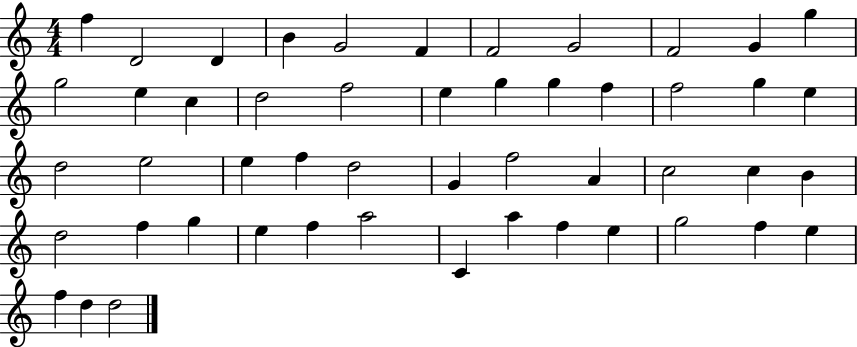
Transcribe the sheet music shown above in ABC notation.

X:1
T:
M:4/4
L:1/8
K:C
f2 D4 D2 | B2 G4 F2 | F4 G4 | F4 G2 g2 |
g4 e2 c2 | d4 f4 | e2 g2 g2 f2 | f4 g2 e2 |
d4 e4 | e2 f2 d4 | G2 f4 A2 | c4 c2 B2 |
d4 f2 g2 | e2 f2 a4 | C2 a2 f2 e2 | g4 f2 e2 |
f2 d2 d4 |]